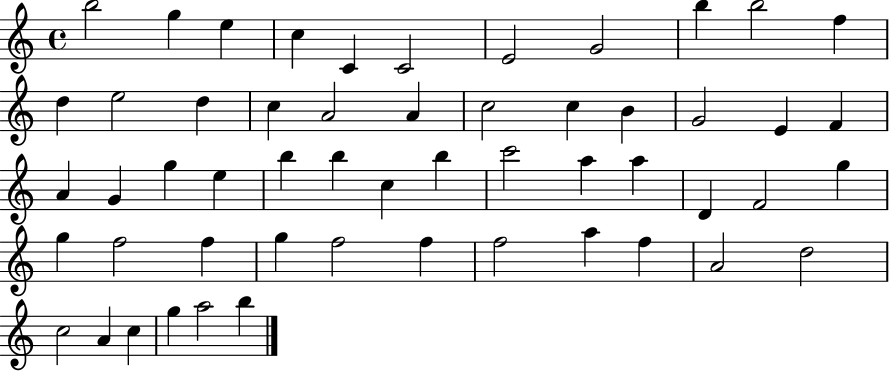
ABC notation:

X:1
T:
M:C
L:1/8
K:C
b4 g2 e2 | c2 C2 C4 | E4 G4 | b2 b4 f2 |
d2 e4 d2 | c2 A4 A2 | c4 c2 B2 | G4 E2 F2 |
A2 G2 g2 e2 | b2 b2 c2 b2 | c'4 a2 a2 | D2 F4 g2 |
g2 f4 f2 | g2 f4 f2 | f4 a2 f2 | A4 d4 |
c4 A2 c2 | g2 a4 b2 |]